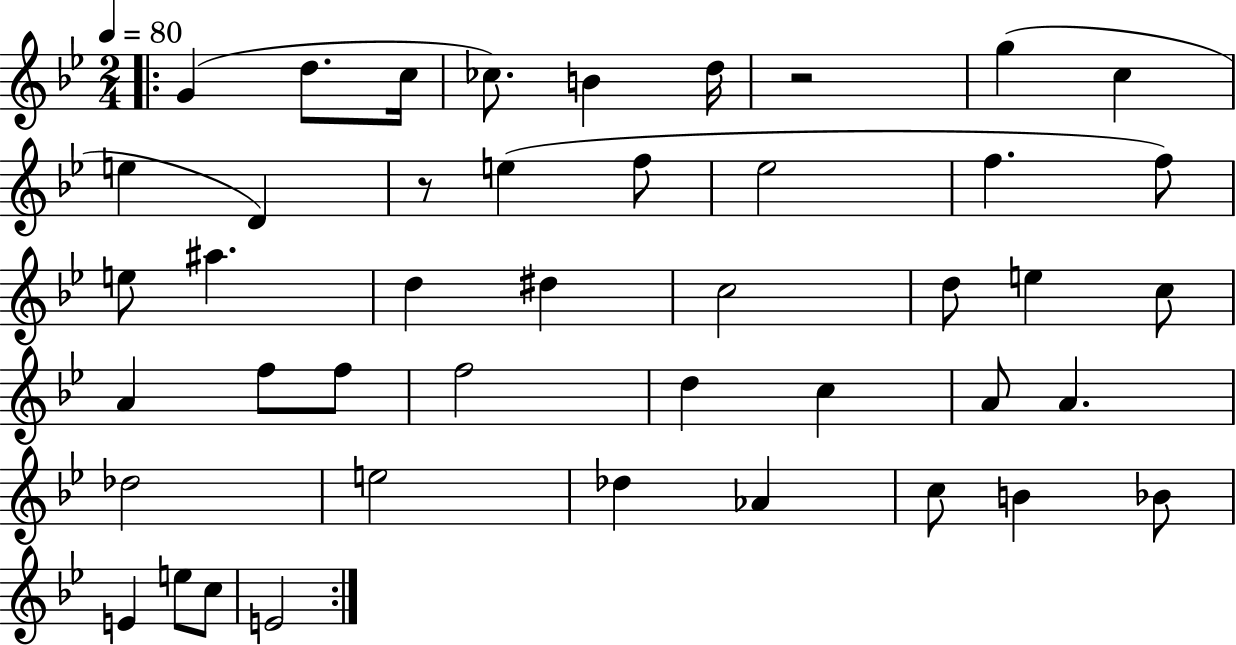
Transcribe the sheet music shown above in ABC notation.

X:1
T:
M:2/4
L:1/8
Q:1/4=80
K:Bb
|: (G2 d3/2 c/2 | _c3/2) =B2 d/2 | z4 | (g2 c2 |
=e2 D2) | z (=e2 f | e4 | f3 f) |
=e ^a3 | d2 ^d2 | c4 | d =e2 c |
A2 f f | f4 | d2 c2 | A A3 |
_d4 | =e4 | _d2 _A2 | c =B2 _B |
=E2 =e c | =E4 :|